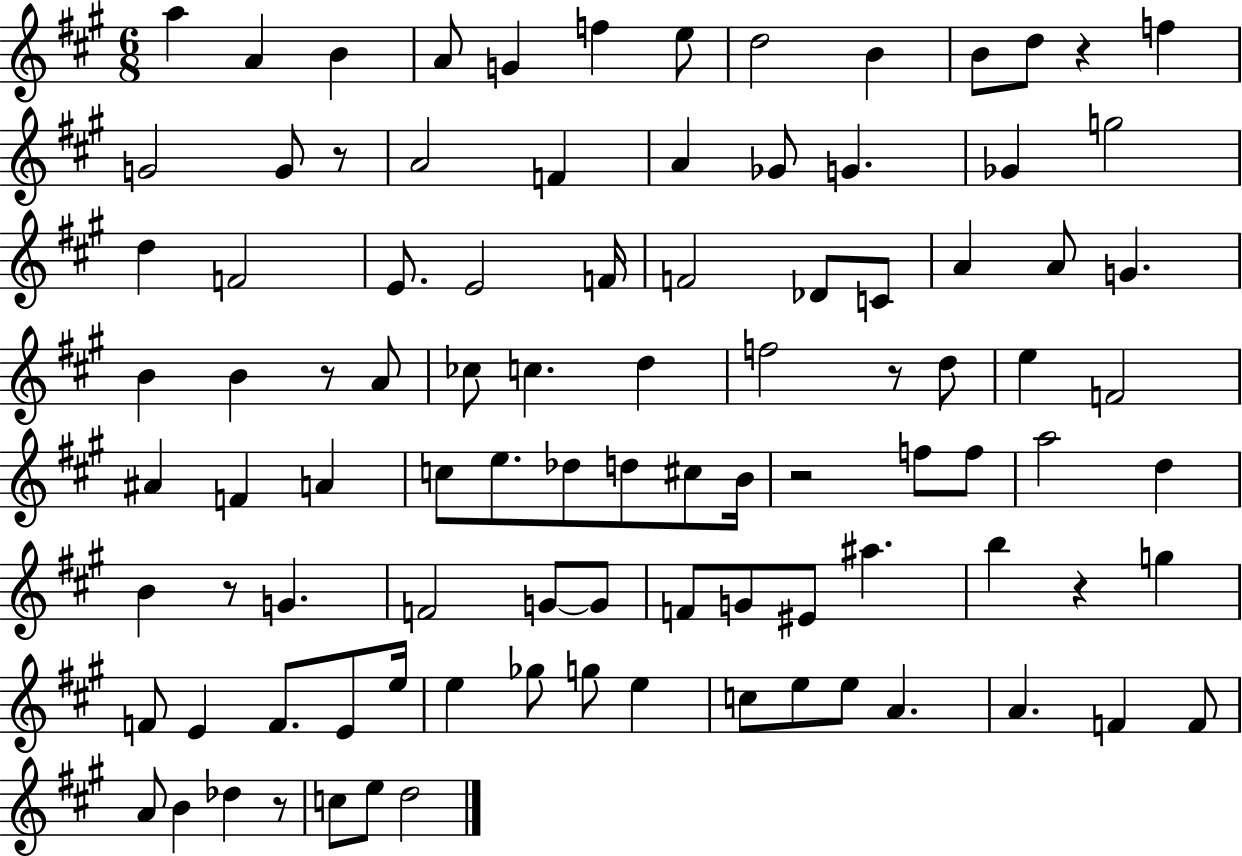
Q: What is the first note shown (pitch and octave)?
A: A5